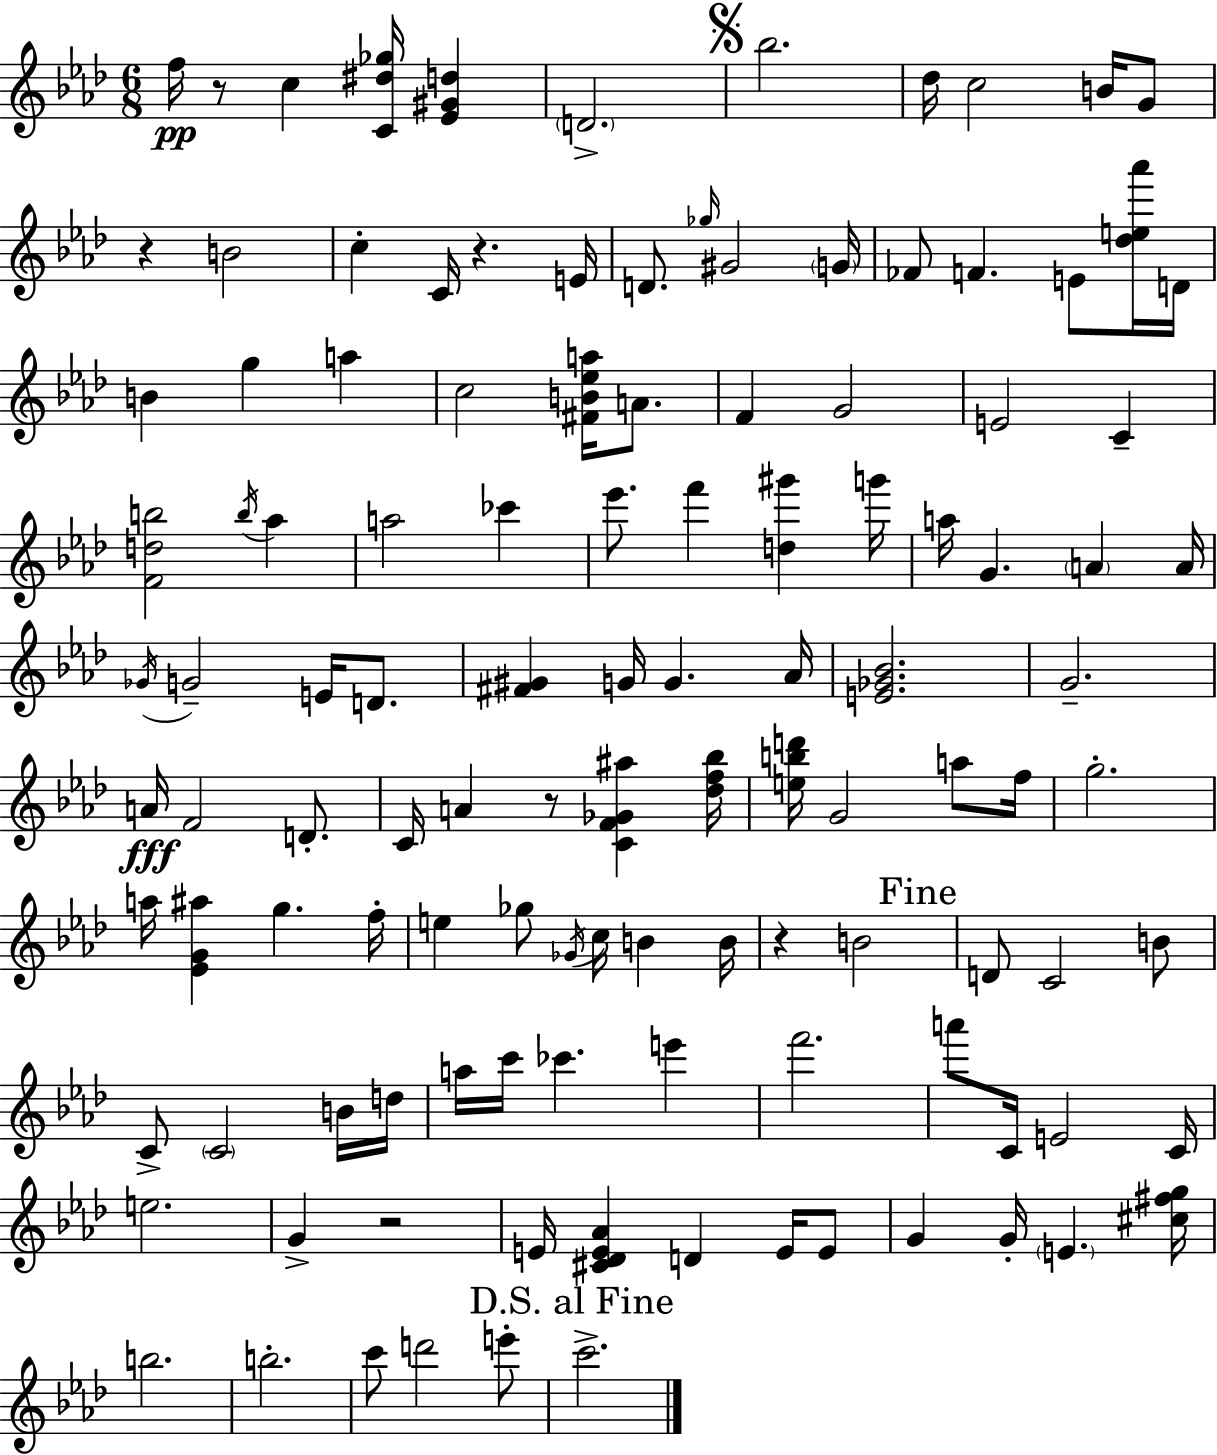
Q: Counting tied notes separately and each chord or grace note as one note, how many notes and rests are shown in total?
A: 118